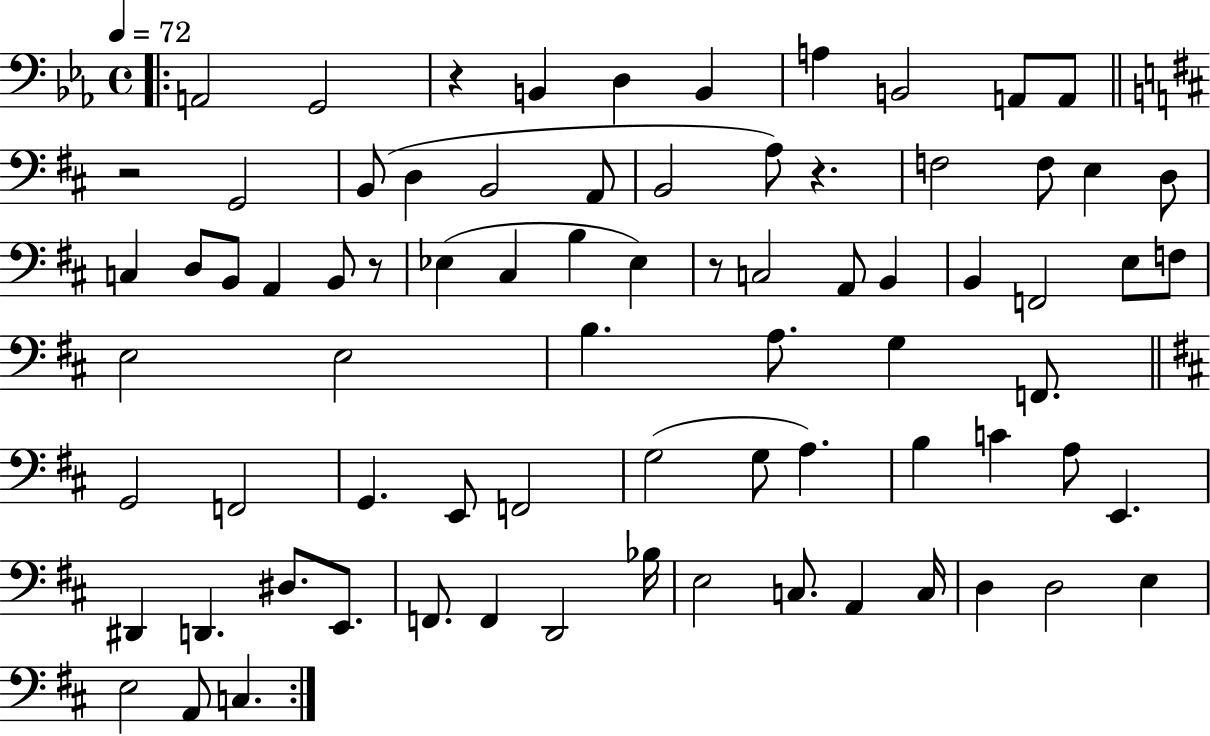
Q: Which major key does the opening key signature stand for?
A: Eb major